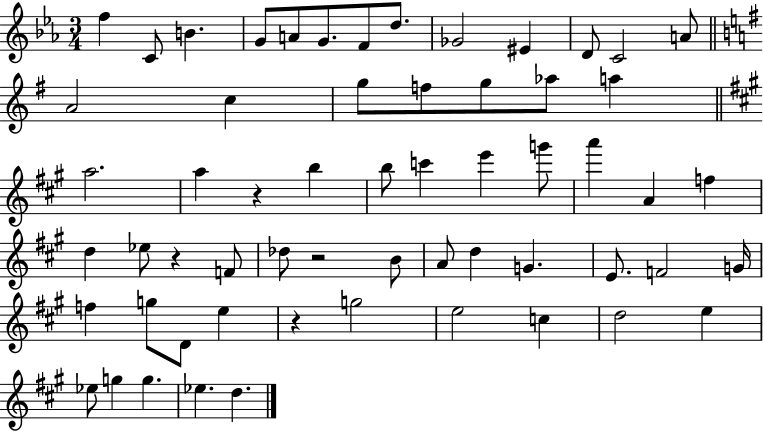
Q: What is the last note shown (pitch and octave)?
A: D5